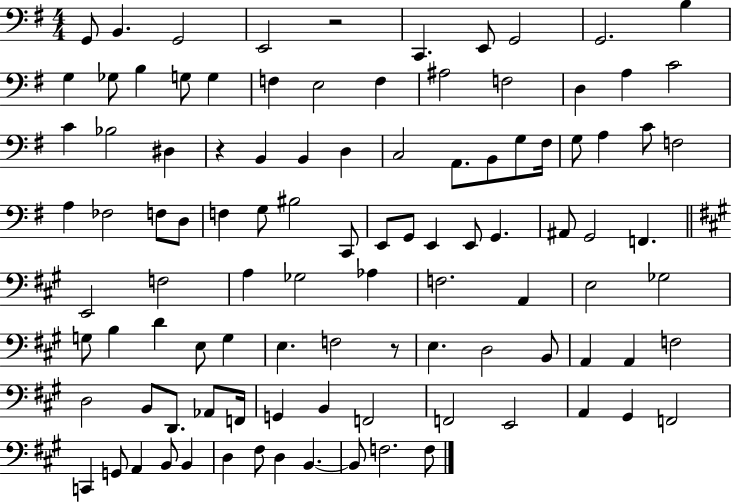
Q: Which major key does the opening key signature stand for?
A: G major